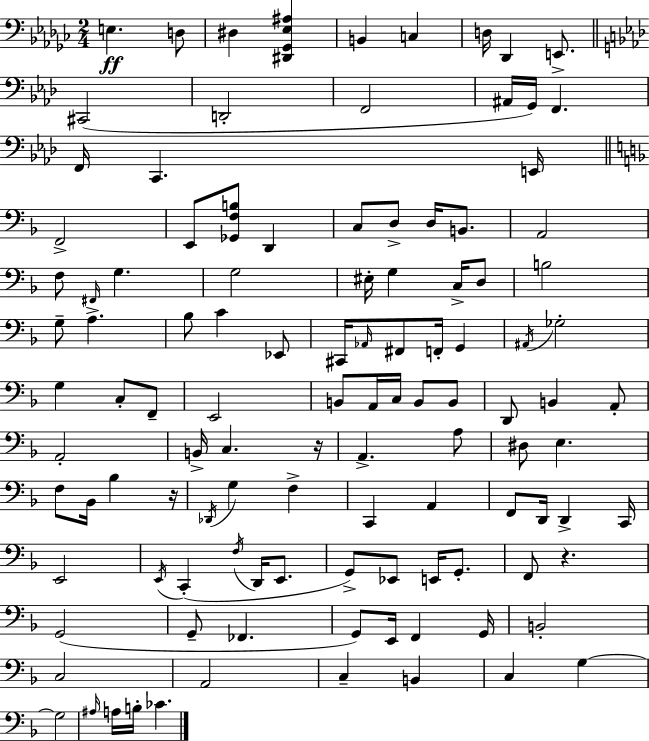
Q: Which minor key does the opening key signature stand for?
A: Eb minor